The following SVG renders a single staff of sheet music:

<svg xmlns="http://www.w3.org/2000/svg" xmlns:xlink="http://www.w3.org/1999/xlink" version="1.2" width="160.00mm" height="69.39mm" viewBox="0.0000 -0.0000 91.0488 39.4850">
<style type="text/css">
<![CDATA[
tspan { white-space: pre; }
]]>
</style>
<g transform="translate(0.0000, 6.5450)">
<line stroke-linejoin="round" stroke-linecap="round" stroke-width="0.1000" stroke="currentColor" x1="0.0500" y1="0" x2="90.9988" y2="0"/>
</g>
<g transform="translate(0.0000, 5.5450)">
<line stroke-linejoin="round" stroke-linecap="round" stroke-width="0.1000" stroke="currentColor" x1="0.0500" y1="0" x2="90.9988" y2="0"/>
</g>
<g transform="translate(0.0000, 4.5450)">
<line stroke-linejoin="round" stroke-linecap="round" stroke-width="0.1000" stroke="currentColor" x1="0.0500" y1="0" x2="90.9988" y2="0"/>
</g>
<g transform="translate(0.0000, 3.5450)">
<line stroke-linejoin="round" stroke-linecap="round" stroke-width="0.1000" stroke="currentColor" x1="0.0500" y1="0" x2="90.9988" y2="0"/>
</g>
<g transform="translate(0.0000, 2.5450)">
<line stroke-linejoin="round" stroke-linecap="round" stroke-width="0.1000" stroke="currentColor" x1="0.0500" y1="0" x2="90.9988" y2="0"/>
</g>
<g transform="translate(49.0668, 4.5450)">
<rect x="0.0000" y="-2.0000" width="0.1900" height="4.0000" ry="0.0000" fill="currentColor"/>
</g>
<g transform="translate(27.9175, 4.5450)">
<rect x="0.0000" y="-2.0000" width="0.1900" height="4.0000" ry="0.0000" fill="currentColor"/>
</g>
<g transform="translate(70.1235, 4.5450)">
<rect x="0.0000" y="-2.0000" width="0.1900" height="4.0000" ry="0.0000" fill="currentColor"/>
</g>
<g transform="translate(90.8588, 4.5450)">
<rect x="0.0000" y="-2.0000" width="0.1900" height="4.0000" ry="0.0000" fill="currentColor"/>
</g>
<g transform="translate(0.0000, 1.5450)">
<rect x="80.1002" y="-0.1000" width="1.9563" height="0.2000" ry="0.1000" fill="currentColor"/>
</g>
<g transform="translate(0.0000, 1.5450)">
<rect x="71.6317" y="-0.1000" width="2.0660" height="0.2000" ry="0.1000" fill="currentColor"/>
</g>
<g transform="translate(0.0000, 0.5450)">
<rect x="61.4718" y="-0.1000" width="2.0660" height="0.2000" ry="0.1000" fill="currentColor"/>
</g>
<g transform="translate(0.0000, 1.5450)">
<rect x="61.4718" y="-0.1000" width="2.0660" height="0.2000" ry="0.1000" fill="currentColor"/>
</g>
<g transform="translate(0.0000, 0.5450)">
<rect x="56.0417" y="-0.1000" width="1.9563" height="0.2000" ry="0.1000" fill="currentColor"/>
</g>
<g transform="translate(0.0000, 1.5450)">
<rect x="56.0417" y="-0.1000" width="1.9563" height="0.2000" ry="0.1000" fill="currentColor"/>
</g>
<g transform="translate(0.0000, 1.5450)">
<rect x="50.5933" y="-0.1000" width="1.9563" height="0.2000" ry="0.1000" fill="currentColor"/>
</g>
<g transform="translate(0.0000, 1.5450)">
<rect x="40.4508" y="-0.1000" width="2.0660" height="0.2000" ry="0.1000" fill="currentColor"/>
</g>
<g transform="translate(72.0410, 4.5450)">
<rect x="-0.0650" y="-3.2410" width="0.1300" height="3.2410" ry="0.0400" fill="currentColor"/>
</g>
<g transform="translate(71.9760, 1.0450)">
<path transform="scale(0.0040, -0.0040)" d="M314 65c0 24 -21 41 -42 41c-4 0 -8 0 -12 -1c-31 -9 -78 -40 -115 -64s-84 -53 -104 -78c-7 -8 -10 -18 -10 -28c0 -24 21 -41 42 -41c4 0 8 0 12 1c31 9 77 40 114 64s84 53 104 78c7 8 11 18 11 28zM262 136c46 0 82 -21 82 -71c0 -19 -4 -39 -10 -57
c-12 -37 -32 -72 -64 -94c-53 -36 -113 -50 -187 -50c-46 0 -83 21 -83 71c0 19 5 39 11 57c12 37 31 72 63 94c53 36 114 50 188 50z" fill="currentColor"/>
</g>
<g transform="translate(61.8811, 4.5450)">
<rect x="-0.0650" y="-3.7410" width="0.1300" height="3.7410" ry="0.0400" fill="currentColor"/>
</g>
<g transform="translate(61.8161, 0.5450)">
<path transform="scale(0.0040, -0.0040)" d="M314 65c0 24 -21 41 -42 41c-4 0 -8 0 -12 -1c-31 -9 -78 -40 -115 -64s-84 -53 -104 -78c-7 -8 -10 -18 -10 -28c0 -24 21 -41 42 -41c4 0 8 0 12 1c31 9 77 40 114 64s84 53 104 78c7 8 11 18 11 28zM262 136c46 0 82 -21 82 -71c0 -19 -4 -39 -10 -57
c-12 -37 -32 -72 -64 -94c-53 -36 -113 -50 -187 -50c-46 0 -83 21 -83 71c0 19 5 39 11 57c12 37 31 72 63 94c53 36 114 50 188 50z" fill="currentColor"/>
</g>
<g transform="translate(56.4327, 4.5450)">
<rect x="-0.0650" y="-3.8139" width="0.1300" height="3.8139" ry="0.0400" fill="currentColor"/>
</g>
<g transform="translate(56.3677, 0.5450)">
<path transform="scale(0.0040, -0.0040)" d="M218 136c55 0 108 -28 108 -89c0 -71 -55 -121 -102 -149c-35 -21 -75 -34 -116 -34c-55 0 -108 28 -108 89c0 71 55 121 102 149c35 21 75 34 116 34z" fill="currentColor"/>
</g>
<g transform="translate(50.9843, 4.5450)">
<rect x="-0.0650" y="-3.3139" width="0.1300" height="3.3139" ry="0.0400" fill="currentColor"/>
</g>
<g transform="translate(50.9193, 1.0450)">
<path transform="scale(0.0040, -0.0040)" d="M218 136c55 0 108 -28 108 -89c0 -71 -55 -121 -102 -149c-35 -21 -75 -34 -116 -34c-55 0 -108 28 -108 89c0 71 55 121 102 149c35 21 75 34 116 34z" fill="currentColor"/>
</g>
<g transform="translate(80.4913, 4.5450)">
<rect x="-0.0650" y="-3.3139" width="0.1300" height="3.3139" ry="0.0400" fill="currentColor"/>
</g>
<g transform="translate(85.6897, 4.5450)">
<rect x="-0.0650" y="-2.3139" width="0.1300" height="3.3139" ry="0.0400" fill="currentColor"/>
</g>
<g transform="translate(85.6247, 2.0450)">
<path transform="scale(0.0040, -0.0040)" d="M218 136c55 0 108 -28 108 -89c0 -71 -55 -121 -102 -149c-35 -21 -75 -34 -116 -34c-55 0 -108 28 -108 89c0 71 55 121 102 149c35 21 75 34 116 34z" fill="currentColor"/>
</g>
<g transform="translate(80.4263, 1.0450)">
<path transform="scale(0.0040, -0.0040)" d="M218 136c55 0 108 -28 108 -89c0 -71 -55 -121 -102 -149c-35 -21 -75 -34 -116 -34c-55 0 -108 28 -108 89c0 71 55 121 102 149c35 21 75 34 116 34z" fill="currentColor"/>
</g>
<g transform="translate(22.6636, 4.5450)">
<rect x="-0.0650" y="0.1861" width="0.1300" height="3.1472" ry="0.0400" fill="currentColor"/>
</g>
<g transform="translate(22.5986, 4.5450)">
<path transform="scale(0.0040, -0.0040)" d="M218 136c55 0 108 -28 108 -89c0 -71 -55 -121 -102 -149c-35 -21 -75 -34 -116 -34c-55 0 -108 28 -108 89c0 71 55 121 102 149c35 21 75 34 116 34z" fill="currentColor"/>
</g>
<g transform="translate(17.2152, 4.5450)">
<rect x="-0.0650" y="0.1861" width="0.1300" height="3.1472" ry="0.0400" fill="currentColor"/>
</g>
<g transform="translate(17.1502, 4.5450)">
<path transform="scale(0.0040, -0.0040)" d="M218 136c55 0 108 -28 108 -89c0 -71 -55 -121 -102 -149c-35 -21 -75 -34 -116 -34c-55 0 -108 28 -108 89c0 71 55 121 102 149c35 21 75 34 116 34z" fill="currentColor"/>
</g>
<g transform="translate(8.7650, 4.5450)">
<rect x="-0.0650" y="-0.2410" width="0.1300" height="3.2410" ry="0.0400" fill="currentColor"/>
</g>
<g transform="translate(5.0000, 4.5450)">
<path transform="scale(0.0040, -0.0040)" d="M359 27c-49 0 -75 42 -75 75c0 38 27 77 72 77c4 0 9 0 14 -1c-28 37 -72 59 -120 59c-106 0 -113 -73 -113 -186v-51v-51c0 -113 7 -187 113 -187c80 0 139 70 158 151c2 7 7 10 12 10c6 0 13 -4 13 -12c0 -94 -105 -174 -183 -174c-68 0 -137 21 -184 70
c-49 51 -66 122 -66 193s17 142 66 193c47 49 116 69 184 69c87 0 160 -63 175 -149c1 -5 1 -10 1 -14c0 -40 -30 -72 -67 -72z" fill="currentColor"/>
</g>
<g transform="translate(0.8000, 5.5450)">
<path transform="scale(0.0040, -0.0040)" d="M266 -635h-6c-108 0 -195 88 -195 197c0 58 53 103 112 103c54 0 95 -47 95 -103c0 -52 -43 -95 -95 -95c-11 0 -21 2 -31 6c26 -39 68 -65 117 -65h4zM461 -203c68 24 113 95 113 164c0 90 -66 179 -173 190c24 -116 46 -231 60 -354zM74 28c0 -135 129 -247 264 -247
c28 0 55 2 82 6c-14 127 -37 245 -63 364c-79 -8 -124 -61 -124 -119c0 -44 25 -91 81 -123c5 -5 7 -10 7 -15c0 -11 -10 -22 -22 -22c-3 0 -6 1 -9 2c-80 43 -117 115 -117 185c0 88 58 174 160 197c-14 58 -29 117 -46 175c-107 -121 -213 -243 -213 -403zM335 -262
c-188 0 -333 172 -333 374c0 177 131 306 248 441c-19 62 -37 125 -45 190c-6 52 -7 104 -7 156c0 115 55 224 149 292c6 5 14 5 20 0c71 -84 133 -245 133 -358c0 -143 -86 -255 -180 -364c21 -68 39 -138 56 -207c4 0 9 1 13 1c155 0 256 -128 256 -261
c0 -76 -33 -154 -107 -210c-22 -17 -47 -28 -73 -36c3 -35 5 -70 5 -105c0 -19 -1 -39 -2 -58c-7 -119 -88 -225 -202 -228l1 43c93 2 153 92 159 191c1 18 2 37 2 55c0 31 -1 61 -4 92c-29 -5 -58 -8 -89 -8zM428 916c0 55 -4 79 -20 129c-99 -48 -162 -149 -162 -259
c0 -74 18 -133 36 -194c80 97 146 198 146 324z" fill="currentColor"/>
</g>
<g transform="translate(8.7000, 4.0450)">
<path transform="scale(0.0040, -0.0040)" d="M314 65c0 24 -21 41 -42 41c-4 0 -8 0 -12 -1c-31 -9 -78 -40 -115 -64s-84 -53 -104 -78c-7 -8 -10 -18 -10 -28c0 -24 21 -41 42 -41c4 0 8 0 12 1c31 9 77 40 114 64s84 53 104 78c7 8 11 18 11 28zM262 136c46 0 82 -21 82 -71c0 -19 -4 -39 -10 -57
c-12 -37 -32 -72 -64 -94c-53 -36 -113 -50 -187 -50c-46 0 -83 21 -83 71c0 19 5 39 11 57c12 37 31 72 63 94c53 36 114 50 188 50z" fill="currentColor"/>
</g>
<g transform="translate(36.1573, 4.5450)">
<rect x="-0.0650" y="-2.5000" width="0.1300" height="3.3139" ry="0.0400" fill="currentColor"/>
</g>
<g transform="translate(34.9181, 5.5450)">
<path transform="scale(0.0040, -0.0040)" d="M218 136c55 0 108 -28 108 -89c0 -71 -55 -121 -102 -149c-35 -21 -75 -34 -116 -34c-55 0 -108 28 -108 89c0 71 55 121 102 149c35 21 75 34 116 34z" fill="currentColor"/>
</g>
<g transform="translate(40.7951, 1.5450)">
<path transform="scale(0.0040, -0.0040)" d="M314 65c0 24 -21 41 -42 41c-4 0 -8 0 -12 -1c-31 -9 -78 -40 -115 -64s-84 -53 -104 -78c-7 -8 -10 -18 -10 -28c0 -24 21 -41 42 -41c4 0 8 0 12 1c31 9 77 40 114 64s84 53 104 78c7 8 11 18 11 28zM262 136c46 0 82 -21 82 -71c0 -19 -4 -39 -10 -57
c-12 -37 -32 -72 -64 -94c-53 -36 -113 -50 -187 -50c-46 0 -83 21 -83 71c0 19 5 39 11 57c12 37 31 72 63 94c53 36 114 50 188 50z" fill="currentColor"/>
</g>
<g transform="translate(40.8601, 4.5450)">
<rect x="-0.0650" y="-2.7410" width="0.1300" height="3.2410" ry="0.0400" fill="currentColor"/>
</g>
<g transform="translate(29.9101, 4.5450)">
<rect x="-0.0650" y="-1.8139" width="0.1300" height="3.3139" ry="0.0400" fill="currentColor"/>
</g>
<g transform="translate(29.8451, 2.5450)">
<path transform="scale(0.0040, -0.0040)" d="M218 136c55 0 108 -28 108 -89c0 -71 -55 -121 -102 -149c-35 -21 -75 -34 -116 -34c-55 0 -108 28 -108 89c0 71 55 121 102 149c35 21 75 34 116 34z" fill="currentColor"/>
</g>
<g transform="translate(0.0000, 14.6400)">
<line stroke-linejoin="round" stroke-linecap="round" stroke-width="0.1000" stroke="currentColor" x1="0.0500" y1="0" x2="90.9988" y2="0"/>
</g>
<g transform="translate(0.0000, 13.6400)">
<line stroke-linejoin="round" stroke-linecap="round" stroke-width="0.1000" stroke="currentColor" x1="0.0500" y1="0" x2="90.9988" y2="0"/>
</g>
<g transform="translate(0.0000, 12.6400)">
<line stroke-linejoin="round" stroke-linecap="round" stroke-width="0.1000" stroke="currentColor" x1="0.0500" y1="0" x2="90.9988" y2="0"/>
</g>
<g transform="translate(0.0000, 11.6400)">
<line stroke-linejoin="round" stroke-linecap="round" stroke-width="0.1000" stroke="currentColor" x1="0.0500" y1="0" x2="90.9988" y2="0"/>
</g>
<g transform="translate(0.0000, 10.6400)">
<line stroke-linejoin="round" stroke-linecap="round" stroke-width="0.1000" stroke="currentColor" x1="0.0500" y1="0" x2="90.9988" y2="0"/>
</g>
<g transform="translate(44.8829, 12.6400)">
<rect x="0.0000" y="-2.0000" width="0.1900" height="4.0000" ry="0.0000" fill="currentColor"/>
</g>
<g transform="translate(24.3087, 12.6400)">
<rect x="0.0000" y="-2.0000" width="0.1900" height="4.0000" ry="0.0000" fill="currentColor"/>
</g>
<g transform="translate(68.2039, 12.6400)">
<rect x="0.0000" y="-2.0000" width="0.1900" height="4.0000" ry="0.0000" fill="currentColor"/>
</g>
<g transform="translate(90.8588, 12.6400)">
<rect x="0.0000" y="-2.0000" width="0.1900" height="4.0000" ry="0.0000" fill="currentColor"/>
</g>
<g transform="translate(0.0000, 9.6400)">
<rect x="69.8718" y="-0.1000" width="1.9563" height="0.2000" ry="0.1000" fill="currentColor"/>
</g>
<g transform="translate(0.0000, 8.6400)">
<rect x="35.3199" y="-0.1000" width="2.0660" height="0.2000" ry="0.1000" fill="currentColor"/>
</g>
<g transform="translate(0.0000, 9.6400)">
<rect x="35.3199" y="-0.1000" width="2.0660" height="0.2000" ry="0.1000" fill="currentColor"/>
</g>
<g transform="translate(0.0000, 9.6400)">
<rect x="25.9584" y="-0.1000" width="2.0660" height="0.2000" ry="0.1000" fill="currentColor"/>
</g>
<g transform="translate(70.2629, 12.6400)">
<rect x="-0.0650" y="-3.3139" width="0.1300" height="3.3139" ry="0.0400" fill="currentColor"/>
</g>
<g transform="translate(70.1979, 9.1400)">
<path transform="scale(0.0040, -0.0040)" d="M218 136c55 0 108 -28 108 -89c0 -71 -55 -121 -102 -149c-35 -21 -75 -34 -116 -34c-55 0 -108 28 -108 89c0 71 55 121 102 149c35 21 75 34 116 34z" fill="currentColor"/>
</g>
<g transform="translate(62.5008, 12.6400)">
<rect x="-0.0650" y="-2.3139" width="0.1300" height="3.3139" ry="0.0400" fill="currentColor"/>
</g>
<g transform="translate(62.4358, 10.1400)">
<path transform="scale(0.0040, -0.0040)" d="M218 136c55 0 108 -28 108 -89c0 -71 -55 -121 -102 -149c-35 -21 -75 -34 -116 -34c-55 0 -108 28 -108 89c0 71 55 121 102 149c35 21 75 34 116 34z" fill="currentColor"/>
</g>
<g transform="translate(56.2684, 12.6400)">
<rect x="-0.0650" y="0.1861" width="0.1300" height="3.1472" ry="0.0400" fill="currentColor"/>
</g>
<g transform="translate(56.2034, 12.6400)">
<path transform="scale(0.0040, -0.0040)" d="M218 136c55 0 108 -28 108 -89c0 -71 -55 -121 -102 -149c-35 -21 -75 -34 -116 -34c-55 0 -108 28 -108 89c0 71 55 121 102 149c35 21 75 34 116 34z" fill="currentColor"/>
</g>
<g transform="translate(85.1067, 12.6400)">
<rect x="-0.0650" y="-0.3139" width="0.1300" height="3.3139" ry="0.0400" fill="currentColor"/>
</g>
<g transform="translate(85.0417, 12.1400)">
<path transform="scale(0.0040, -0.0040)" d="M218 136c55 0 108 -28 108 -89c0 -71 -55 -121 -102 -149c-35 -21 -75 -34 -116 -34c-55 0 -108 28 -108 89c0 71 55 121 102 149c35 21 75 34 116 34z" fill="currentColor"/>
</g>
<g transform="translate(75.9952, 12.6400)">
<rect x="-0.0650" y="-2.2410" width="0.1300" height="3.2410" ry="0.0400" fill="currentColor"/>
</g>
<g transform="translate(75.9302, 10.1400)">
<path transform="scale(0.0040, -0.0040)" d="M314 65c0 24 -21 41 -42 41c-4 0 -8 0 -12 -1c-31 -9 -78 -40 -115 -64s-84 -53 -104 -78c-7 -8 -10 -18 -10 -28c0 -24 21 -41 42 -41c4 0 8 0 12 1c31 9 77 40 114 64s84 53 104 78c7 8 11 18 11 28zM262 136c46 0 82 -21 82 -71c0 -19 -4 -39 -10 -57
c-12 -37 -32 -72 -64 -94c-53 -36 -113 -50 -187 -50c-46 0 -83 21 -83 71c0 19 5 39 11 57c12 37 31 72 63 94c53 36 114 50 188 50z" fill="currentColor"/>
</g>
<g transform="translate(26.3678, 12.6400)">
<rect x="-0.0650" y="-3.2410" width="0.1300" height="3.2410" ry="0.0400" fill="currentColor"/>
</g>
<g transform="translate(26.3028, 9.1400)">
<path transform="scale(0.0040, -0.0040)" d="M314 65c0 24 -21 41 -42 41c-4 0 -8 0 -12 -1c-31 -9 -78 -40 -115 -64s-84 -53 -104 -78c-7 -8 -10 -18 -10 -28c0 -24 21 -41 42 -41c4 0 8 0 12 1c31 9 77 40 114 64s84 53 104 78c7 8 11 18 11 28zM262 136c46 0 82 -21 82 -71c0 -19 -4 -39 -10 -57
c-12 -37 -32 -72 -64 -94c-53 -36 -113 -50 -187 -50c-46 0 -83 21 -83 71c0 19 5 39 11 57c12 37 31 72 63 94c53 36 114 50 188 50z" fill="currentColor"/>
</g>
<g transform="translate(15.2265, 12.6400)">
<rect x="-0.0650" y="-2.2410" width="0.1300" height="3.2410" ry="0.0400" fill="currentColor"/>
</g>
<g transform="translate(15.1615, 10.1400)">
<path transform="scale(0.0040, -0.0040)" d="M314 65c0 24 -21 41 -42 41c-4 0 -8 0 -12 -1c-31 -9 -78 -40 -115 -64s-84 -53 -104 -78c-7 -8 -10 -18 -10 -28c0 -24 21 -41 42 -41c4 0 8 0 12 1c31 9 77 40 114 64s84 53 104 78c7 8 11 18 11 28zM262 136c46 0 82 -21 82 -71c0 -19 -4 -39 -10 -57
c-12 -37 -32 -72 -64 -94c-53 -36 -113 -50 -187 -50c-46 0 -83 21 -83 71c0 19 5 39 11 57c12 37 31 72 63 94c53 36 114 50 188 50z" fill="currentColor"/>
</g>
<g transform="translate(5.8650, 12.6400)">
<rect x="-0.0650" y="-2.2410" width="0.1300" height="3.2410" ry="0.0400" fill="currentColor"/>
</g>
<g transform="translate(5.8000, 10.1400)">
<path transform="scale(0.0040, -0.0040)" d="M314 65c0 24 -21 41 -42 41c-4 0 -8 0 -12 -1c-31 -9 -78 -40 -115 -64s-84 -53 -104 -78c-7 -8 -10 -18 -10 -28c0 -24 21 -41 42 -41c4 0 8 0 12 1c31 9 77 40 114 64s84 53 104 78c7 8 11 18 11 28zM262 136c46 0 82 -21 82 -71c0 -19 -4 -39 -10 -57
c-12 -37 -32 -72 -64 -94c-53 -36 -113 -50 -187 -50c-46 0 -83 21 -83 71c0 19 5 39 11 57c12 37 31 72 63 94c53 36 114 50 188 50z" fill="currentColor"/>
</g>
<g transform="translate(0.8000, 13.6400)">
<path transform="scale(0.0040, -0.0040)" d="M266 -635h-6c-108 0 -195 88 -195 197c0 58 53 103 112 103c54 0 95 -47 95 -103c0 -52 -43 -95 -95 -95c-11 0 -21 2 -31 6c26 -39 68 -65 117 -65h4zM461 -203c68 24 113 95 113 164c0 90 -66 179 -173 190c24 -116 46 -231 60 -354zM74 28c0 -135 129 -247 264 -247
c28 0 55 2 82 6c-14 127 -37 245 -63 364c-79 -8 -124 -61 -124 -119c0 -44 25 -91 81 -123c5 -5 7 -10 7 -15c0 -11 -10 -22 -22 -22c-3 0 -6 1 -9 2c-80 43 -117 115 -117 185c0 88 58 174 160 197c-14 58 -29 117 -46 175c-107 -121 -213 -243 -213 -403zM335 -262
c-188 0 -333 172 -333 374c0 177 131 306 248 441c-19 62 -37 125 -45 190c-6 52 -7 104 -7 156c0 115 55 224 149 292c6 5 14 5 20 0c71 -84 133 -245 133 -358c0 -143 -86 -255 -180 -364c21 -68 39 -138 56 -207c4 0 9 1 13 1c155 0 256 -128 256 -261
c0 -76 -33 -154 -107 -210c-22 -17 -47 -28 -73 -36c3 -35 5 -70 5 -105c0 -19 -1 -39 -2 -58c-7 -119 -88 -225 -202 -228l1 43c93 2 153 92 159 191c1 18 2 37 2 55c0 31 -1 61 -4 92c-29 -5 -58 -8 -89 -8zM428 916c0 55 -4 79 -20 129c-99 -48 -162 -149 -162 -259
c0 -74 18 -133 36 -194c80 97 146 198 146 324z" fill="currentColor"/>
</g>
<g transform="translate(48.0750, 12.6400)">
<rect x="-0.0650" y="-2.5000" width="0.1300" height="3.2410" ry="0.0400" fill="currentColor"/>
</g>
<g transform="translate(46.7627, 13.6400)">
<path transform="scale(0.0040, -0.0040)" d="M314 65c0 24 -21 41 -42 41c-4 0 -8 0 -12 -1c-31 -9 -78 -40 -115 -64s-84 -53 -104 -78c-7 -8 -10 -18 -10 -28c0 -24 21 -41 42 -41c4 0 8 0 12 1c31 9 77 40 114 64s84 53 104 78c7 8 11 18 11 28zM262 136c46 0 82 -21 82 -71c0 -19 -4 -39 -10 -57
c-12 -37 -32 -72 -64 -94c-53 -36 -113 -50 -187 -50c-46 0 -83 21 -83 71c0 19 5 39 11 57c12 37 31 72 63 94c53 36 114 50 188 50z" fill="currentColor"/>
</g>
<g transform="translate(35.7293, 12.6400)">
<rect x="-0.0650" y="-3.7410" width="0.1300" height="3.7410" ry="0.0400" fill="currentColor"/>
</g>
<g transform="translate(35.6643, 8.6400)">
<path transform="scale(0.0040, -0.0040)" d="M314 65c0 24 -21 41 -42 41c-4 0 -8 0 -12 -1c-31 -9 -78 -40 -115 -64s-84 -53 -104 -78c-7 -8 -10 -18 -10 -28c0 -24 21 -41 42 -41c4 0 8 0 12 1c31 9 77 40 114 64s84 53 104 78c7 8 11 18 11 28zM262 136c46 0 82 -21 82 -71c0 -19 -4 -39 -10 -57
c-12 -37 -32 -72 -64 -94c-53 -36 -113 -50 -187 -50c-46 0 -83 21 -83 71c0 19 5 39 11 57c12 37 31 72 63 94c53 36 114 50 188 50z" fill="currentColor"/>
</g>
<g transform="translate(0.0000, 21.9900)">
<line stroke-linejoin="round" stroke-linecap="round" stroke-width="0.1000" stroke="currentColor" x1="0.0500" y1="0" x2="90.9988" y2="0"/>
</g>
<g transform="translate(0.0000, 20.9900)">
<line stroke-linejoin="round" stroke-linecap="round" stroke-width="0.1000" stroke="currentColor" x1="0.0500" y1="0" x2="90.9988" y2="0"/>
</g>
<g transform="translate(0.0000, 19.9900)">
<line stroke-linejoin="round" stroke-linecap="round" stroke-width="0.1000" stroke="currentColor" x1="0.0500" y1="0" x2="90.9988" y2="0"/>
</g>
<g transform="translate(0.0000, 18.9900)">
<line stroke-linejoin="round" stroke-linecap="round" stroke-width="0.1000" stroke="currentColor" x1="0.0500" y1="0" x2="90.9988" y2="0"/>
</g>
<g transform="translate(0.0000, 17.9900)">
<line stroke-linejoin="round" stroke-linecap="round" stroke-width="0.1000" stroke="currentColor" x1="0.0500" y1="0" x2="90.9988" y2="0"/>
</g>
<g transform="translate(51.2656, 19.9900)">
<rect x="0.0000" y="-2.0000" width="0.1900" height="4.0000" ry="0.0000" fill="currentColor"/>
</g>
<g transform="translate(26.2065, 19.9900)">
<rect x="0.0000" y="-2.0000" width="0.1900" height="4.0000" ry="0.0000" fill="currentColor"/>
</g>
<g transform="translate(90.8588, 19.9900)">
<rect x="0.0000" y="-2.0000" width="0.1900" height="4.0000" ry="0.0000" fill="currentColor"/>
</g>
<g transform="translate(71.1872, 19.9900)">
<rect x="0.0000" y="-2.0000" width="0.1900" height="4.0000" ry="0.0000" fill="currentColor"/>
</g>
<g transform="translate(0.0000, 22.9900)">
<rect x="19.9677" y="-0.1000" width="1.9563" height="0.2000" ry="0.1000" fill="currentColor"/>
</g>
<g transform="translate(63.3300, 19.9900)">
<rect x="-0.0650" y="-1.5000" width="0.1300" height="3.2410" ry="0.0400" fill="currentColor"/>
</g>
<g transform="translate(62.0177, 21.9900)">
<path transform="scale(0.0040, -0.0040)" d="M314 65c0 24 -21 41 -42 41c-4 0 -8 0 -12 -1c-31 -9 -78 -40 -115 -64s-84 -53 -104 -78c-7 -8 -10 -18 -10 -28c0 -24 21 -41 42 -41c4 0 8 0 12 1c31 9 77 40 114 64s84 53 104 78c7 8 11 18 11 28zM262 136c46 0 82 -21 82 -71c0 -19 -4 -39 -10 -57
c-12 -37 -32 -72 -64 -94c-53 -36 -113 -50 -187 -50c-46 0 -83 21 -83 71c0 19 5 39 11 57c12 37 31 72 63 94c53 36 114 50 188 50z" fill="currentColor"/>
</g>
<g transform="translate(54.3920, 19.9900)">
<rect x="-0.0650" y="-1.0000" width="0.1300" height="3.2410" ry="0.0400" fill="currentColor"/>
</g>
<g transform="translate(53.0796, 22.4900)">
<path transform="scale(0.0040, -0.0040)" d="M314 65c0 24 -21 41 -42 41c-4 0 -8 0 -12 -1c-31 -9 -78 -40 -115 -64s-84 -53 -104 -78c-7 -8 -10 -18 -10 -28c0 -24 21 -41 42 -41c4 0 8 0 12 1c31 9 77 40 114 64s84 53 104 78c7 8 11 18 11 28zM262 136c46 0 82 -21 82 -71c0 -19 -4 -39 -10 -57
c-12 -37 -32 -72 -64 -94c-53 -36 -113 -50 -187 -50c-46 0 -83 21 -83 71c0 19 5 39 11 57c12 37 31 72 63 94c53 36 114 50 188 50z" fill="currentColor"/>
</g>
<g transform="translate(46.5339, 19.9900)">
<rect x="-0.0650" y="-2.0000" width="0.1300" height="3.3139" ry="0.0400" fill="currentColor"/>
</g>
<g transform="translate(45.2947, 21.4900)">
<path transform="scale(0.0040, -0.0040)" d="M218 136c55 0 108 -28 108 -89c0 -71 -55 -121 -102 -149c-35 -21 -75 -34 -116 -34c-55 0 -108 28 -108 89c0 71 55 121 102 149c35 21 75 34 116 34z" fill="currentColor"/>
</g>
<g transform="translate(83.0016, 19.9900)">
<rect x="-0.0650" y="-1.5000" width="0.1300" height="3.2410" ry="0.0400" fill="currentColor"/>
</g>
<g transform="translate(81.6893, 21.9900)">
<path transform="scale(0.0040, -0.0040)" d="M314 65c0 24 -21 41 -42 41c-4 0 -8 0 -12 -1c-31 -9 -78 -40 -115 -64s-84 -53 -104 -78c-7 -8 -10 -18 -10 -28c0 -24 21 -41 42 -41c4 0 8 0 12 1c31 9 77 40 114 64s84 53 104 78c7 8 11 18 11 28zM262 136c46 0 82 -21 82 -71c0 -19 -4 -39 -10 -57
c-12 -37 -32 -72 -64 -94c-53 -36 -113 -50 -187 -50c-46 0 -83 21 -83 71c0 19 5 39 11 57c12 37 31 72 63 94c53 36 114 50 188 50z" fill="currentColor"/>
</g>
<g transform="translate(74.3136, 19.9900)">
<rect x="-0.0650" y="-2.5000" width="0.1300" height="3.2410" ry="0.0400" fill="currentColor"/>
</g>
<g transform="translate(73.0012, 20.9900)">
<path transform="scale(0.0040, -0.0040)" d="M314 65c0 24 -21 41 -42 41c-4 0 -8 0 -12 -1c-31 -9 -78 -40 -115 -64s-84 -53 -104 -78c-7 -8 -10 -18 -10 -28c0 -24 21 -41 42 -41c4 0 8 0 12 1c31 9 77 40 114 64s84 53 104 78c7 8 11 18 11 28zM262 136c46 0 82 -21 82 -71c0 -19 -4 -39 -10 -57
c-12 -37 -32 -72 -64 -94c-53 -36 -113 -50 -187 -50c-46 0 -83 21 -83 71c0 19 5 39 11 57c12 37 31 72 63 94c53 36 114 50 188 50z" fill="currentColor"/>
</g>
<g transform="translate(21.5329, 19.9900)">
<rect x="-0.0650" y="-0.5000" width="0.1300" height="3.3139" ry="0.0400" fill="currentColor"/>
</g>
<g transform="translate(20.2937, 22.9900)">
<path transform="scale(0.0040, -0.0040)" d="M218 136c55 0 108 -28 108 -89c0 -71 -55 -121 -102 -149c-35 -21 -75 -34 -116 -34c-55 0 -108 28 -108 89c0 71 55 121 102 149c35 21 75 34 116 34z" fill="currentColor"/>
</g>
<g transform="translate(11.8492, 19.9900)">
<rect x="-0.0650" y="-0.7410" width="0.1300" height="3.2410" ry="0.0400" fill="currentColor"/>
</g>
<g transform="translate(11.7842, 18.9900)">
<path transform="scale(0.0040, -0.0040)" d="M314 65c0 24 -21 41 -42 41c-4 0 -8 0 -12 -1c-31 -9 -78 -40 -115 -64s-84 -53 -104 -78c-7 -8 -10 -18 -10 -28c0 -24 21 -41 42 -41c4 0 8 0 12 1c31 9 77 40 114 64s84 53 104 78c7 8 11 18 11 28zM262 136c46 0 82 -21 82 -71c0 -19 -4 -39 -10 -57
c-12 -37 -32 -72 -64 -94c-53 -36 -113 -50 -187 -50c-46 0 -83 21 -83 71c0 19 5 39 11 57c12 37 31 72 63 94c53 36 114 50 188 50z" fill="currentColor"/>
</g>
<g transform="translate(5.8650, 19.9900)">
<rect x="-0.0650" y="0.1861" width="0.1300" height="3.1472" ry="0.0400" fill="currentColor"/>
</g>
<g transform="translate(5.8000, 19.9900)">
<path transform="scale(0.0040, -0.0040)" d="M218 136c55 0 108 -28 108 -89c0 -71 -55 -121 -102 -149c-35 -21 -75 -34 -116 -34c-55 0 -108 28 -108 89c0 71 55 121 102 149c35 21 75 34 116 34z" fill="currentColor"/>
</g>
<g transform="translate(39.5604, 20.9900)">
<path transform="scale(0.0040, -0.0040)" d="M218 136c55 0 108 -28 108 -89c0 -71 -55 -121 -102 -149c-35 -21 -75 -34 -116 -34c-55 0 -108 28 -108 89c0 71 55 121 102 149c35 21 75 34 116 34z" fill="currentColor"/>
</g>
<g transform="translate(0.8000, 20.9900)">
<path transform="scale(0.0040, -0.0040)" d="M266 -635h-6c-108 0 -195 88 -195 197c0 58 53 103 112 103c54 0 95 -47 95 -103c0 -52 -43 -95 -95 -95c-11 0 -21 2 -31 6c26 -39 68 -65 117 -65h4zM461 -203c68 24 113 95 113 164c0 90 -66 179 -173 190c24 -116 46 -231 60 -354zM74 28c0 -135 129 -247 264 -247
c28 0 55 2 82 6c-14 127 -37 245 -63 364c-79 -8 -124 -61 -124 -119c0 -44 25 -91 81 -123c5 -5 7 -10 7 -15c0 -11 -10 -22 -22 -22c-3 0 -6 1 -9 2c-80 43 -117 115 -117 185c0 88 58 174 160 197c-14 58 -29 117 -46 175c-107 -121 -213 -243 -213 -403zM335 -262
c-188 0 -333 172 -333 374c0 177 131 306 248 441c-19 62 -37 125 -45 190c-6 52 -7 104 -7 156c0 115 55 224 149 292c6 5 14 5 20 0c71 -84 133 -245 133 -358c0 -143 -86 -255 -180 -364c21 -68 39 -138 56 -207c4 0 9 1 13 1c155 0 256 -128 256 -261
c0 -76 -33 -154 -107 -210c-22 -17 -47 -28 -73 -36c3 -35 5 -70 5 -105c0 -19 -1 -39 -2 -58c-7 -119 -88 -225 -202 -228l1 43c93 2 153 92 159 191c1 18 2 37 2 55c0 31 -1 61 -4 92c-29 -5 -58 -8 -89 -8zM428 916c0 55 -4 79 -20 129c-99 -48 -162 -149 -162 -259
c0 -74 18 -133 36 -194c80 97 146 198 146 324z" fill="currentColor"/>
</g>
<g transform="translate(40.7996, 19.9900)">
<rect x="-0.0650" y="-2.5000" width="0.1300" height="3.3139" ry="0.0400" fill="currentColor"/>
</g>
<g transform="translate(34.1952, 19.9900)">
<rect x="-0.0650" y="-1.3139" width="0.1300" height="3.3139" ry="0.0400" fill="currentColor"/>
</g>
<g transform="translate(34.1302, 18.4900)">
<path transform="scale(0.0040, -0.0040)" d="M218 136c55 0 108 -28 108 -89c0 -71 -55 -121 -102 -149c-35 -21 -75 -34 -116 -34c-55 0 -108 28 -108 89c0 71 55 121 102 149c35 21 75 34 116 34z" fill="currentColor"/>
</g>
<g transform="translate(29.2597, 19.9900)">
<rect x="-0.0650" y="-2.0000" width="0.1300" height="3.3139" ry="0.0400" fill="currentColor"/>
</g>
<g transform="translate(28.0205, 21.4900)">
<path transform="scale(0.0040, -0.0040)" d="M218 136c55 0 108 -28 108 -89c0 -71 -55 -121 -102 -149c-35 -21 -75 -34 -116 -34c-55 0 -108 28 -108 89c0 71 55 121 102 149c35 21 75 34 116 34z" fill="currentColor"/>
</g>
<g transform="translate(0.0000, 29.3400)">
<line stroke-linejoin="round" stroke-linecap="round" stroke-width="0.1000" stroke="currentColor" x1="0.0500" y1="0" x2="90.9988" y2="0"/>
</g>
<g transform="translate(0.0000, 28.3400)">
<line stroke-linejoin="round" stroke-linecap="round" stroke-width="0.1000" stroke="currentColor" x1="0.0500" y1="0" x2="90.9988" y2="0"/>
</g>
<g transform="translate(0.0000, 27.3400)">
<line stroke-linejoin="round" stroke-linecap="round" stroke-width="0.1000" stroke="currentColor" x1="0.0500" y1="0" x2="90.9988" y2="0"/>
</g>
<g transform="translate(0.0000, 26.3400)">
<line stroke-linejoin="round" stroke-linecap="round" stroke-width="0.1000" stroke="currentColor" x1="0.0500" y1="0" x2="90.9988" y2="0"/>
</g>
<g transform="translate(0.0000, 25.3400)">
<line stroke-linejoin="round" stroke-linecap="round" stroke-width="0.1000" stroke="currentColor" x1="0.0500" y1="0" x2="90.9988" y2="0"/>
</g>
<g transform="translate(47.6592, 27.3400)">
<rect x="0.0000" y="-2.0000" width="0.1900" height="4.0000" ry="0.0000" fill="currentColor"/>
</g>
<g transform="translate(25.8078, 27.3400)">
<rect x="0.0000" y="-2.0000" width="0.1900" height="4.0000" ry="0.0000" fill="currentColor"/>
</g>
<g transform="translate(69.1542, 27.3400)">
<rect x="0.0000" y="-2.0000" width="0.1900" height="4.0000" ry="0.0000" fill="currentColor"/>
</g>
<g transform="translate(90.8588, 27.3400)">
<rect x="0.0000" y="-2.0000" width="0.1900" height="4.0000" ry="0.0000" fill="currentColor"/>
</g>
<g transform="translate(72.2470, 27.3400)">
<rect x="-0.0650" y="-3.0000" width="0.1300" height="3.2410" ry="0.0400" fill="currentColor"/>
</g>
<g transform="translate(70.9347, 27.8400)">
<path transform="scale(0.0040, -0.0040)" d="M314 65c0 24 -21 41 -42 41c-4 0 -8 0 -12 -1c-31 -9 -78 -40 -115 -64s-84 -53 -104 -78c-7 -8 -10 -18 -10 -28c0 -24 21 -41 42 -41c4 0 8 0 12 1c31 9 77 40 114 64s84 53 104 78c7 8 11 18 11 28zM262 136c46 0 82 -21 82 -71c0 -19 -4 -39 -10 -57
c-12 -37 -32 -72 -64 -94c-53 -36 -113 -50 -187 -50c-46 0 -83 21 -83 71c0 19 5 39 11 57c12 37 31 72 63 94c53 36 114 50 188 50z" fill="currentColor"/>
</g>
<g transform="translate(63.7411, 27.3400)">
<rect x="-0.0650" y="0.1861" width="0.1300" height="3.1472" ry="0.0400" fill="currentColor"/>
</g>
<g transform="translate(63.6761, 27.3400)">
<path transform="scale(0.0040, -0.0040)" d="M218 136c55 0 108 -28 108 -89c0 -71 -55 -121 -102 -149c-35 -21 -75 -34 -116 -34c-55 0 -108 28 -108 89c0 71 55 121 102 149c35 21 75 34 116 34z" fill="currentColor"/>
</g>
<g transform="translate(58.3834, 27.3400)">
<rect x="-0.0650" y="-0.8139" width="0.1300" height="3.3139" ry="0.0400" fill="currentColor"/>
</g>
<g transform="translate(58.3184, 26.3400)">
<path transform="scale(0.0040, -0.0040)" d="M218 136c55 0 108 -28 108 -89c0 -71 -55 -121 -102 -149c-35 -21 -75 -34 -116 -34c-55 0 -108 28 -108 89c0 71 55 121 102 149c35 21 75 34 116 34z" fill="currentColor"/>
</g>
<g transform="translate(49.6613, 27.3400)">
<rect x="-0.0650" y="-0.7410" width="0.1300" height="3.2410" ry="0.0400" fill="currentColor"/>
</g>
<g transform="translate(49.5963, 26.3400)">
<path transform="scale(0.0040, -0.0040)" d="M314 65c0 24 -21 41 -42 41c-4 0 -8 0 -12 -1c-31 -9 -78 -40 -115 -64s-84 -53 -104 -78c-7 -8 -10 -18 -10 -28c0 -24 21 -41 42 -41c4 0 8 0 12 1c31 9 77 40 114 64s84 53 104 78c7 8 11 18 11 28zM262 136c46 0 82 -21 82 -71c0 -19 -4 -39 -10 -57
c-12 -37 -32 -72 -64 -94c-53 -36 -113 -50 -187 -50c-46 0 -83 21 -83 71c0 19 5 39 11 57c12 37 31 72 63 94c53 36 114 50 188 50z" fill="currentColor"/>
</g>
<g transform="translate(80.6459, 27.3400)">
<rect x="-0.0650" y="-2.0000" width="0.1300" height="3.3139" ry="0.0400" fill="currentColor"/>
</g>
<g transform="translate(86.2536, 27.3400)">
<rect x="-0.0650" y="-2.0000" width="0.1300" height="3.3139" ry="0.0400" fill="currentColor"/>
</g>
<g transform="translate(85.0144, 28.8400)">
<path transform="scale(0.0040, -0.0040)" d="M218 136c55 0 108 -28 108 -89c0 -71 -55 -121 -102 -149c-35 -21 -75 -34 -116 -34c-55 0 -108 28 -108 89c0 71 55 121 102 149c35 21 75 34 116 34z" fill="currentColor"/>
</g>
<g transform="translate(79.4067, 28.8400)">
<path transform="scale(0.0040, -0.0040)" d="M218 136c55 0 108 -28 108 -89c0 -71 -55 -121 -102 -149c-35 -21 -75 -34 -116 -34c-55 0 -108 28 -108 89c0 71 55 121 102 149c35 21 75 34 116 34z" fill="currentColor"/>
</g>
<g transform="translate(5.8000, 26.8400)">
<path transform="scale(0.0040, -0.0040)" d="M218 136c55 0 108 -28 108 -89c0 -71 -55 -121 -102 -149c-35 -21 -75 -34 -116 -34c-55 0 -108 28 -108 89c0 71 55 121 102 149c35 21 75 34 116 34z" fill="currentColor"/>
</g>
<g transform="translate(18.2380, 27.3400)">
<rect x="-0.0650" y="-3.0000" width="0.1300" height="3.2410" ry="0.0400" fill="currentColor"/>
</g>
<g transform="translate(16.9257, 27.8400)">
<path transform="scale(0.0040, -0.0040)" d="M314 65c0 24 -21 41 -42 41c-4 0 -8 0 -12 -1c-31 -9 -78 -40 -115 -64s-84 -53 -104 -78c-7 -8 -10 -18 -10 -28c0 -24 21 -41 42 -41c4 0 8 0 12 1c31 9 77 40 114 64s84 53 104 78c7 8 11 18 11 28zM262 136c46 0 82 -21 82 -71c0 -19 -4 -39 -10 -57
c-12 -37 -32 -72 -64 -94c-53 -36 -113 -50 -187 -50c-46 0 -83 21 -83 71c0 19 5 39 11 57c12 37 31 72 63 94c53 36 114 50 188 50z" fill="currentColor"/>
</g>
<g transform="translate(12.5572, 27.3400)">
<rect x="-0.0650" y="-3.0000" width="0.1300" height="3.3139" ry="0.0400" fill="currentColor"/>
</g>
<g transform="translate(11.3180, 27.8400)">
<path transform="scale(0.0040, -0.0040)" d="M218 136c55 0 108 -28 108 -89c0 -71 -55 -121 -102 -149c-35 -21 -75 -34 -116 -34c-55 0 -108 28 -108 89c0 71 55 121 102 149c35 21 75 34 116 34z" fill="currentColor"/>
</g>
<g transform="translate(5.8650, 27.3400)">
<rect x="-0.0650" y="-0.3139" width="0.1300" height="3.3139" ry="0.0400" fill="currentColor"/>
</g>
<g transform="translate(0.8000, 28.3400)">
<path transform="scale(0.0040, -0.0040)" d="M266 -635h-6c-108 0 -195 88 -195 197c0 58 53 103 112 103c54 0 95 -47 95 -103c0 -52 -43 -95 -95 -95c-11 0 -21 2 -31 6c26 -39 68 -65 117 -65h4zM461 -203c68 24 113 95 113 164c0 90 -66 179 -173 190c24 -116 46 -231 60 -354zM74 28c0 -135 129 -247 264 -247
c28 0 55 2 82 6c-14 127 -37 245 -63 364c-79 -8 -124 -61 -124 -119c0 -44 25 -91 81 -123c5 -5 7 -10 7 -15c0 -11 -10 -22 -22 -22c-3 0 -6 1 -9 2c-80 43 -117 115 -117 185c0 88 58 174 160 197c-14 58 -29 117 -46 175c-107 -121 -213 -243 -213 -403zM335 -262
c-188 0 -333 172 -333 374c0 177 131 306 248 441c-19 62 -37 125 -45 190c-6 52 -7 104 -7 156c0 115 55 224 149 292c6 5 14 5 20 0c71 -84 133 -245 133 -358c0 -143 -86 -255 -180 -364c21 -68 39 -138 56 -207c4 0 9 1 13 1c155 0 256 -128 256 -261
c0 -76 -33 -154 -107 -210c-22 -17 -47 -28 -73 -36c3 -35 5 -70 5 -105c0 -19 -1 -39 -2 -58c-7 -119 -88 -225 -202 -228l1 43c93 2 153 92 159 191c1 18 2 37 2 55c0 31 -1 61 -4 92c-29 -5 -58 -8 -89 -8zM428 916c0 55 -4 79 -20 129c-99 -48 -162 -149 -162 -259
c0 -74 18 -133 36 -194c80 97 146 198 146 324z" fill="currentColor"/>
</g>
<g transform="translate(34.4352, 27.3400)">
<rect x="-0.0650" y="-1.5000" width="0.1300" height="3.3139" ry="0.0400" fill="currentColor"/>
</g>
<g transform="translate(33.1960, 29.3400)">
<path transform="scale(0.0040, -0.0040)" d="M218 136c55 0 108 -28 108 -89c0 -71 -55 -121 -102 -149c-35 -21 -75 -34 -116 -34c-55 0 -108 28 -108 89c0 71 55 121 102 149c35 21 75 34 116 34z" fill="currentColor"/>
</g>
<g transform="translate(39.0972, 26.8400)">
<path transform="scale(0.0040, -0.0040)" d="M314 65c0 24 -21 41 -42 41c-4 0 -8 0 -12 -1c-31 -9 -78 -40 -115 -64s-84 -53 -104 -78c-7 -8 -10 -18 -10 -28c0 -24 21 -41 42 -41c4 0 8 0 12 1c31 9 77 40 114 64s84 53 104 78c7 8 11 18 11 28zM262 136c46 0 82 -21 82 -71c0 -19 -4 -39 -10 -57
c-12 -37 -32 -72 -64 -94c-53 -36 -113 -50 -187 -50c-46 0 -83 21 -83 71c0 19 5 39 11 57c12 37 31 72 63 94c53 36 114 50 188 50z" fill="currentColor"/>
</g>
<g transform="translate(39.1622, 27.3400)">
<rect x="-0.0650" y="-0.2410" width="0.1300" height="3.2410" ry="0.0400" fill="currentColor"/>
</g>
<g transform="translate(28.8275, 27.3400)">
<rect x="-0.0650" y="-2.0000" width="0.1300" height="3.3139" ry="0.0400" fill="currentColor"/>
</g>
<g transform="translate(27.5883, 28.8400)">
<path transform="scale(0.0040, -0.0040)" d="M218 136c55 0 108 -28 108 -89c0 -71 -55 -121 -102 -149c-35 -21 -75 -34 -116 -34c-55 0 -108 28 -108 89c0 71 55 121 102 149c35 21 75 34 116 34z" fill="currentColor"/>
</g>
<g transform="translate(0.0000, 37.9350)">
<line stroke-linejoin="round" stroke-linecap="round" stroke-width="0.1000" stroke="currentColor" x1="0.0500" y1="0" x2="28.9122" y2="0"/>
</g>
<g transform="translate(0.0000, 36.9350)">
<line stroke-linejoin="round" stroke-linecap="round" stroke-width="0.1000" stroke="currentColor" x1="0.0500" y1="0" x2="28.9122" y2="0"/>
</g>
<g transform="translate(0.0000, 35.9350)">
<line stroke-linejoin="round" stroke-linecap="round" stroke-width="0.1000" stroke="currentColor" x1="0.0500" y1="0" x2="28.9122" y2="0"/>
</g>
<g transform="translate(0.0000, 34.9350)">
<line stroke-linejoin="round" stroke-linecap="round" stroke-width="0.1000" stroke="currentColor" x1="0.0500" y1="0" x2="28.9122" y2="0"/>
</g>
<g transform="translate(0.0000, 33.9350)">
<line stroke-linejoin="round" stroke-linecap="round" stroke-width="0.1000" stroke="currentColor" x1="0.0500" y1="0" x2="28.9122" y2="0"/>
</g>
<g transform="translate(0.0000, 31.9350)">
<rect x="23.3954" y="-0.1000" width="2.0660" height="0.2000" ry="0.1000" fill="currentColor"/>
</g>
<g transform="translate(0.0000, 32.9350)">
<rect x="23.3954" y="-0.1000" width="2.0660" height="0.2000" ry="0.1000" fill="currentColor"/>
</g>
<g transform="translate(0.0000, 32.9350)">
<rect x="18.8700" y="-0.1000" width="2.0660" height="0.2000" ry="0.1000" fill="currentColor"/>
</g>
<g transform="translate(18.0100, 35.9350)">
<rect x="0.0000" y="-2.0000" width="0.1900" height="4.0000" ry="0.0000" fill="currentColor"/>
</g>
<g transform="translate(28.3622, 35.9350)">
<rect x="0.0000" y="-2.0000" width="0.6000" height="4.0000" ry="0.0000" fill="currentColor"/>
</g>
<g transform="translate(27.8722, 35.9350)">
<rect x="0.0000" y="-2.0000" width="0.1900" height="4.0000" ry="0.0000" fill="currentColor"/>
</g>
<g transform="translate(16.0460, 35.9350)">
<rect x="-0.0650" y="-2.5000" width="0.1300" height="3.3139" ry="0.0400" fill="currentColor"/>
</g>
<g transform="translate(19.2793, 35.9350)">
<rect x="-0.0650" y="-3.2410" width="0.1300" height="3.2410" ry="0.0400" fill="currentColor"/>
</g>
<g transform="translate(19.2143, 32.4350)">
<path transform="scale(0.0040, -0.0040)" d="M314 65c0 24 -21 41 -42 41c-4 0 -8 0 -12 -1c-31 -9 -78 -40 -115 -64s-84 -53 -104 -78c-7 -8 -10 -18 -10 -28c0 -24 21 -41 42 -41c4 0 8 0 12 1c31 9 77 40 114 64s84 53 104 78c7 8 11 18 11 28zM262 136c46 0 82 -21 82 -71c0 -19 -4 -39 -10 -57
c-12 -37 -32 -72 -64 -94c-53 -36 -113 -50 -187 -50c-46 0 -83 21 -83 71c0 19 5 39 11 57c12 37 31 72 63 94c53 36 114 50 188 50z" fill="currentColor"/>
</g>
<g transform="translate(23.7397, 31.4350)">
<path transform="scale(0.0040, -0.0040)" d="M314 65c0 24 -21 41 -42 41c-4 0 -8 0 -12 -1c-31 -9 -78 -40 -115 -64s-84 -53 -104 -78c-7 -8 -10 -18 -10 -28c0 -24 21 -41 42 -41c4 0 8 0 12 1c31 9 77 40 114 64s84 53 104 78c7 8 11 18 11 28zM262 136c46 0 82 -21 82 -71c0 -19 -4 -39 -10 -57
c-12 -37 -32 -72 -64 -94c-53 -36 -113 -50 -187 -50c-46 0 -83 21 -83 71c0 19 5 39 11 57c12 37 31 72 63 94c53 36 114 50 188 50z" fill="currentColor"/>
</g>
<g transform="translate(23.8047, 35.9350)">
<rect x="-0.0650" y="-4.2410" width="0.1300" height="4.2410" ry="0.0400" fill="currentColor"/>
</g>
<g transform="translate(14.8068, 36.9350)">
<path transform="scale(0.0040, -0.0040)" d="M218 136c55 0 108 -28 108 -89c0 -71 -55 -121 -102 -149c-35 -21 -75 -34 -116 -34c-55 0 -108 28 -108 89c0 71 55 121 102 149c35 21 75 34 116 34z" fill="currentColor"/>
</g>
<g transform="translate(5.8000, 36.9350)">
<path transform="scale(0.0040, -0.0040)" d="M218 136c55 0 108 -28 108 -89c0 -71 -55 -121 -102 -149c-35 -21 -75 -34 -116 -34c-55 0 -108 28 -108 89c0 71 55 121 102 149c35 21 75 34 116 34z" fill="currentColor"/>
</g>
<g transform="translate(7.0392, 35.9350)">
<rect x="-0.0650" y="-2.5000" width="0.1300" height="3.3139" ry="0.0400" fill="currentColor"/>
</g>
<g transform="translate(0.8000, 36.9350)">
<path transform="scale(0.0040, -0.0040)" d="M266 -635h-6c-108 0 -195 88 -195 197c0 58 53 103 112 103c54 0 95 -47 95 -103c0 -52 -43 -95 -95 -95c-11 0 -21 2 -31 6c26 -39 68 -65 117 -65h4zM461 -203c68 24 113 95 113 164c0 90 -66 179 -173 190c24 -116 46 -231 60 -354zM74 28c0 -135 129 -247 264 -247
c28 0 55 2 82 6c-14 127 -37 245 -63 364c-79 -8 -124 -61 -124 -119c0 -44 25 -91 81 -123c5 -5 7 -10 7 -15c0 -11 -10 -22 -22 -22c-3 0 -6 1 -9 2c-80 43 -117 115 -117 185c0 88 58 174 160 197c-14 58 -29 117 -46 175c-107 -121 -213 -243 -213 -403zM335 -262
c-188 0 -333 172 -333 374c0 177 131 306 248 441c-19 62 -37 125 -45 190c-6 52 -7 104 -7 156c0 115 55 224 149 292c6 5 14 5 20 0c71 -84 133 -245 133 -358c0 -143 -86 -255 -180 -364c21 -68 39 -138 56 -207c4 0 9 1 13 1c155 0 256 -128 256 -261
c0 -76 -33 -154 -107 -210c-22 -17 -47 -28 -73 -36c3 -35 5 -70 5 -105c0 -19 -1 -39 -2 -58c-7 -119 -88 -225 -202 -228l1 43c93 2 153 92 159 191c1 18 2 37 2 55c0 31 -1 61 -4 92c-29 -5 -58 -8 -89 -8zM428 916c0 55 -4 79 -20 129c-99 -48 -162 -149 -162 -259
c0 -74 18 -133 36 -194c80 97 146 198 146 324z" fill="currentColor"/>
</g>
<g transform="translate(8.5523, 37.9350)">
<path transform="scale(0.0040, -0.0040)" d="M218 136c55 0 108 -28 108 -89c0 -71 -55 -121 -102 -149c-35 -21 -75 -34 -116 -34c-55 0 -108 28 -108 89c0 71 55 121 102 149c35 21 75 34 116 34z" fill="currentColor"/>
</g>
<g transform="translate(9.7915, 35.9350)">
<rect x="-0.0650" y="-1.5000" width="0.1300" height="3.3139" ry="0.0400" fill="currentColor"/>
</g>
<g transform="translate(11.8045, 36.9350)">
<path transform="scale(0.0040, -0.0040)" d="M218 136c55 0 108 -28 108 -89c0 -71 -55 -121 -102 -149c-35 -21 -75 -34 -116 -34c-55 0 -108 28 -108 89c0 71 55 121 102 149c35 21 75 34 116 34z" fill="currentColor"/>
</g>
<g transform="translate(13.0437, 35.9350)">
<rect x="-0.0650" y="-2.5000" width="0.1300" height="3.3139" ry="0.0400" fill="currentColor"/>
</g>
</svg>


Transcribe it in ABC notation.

X:1
T:
M:C
L:1/8
K:C
c4 B2 B2 | f2 G2 a4 | b2 c'2 c'4 | b4 b2 g2 |
g4 g4 | b4 c'4 | G4 B2 g2 | b2 g4 c2 |
B2 d4 C2 | F2 e2 G2 F2 | D4 E4 | G4 E4 |
c2 A2 A4 | F2 E2 c4 | d4 d2 B2 | A4 F2 F2 |
G2 E2 G2 G2 | b4 d'4 |]